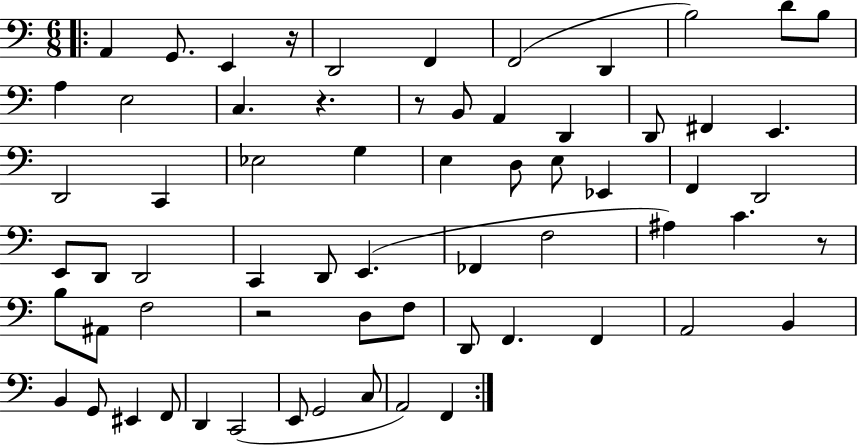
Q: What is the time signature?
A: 6/8